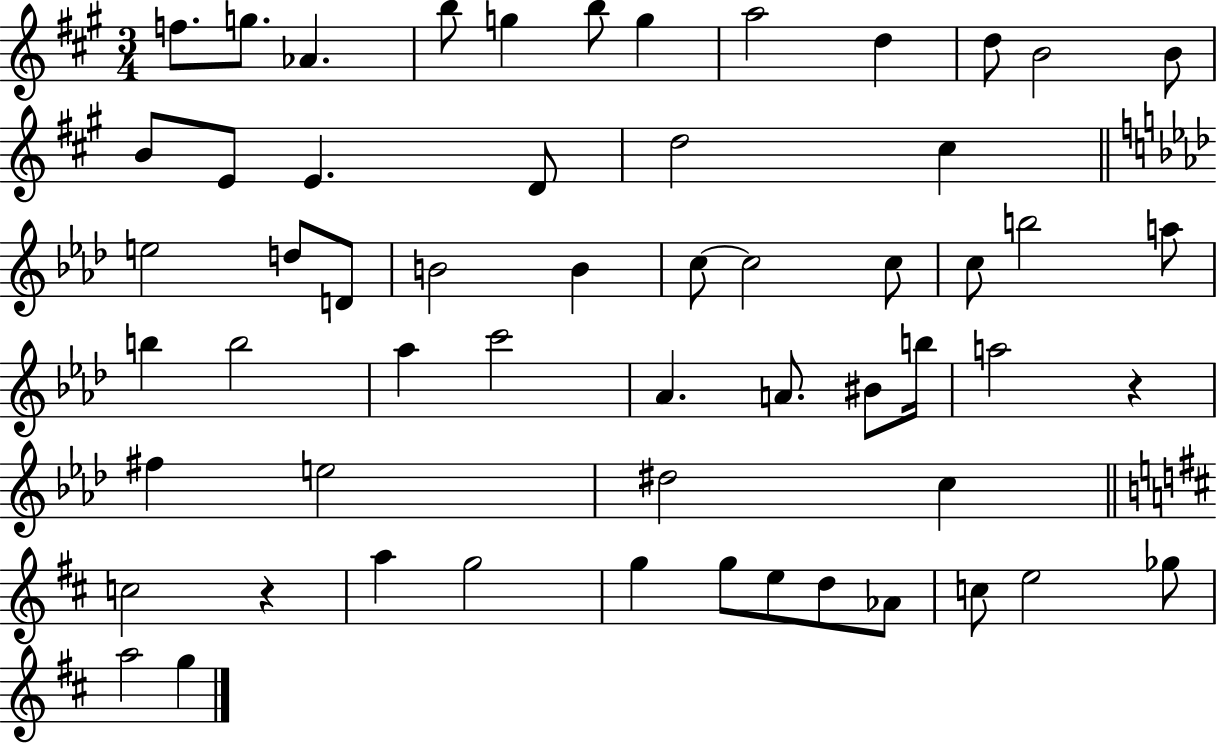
{
  \clef treble
  \numericTimeSignature
  \time 3/4
  \key a \major
  f''8. g''8. aes'4. | b''8 g''4 b''8 g''4 | a''2 d''4 | d''8 b'2 b'8 | \break b'8 e'8 e'4. d'8 | d''2 cis''4 | \bar "||" \break \key aes \major e''2 d''8 d'8 | b'2 b'4 | c''8~ c''2 c''8 | c''8 b''2 a''8 | \break b''4 b''2 | aes''4 c'''2 | aes'4. a'8. bis'8 b''16 | a''2 r4 | \break fis''4 e''2 | dis''2 c''4 | \bar "||" \break \key d \major c''2 r4 | a''4 g''2 | g''4 g''8 e''8 d''8 aes'8 | c''8 e''2 ges''8 | \break a''2 g''4 | \bar "|."
}